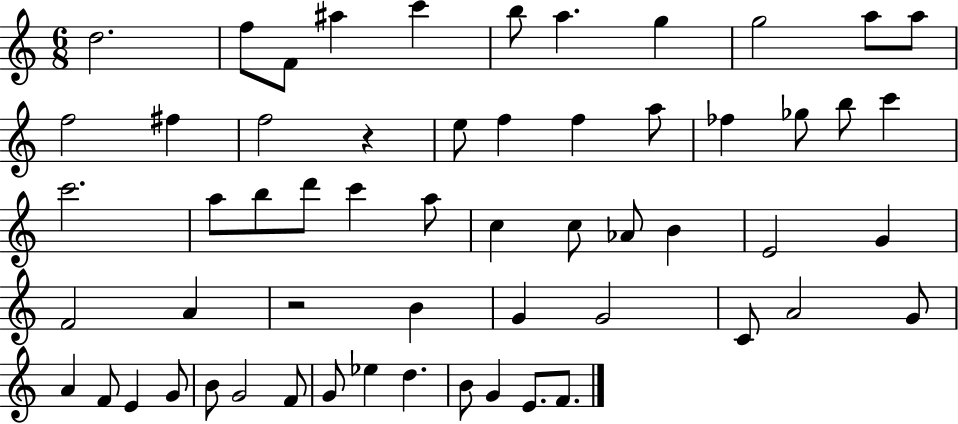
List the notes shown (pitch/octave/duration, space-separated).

D5/h. F5/e F4/e A#5/q C6/q B5/e A5/q. G5/q G5/h A5/e A5/e F5/h F#5/q F5/h R/q E5/e F5/q F5/q A5/e Fb5/q Gb5/e B5/e C6/q C6/h. A5/e B5/e D6/e C6/q A5/e C5/q C5/e Ab4/e B4/q E4/h G4/q F4/h A4/q R/h B4/q G4/q G4/h C4/e A4/h G4/e A4/q F4/e E4/q G4/e B4/e G4/h F4/e G4/e Eb5/q D5/q. B4/e G4/q E4/e. F4/e.